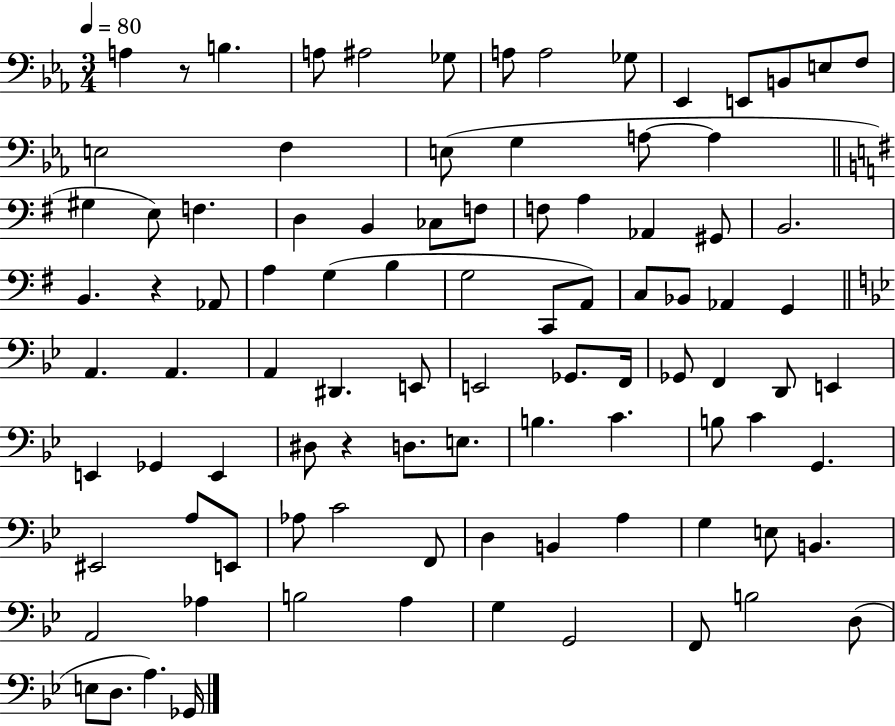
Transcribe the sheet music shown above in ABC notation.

X:1
T:
M:3/4
L:1/8
Q:1/4=80
K:Eb clef=bass
=A,2 z =B,3 | =A, ^A,4 _G, | =A, =A,4 _G, | E,,2 =E,, =B,, =E, F, |
=E,4 F,2 | (=E, G,2 =A,- =A,2 ||
K:G clef=bass
^G,2 E,) =F,3 | D,2 B,,2 _C, =F, | =F, A,2 _A,,2 ^G,, | B,,6 |
B,,3 z2 _A,, | A,2 (G,2 B,2 | G,4 C,, A,,) | C, _B,, _A,,2 G,,2 ||
K:Bb clef=bass
A,,3 A,,3 | A,,2 ^D,,3 =E,, | =E,,4 _G,,3/2 F,,/2 | _G,, F,,2 D,, =E,,2 |
=E,,2 _G,,2 =E,,2 | ^D, z2 =D,3/2 =E,3/2 | =B,3 C3 | =B, C2 G,,3 |
^E,,4 A, =E,, | _A, C4 F,, | D,2 =B,,2 A,2 | G,2 =E, =B,,3 |
A,,4 _A,2 | =B,4 A,2 | G,2 G,,4 | F,, =B,4 (D, |
=E, D,3/2 A,3) _G,,/2 |]